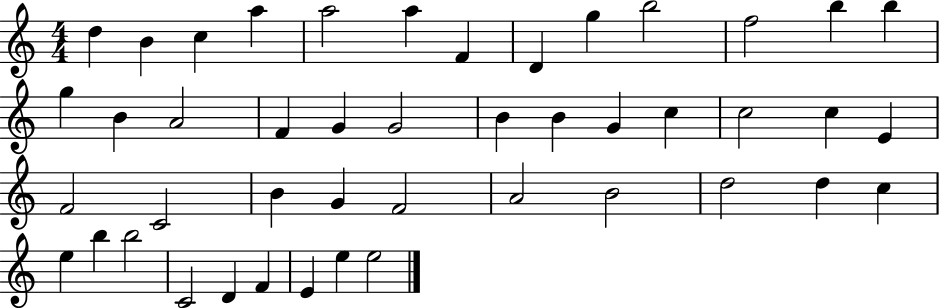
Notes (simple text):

D5/q B4/q C5/q A5/q A5/h A5/q F4/q D4/q G5/q B5/h F5/h B5/q B5/q G5/q B4/q A4/h F4/q G4/q G4/h B4/q B4/q G4/q C5/q C5/h C5/q E4/q F4/h C4/h B4/q G4/q F4/h A4/h B4/h D5/h D5/q C5/q E5/q B5/q B5/h C4/h D4/q F4/q E4/q E5/q E5/h